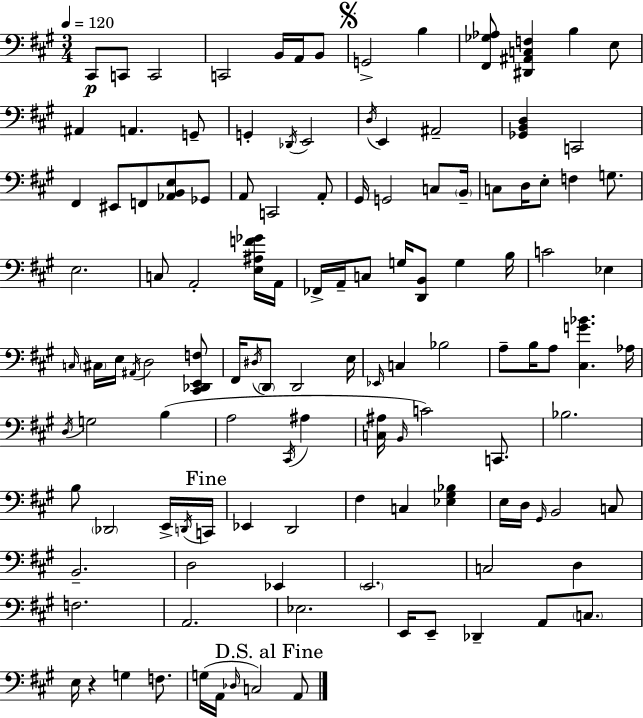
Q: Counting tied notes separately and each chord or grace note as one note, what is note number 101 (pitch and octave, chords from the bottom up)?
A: B2